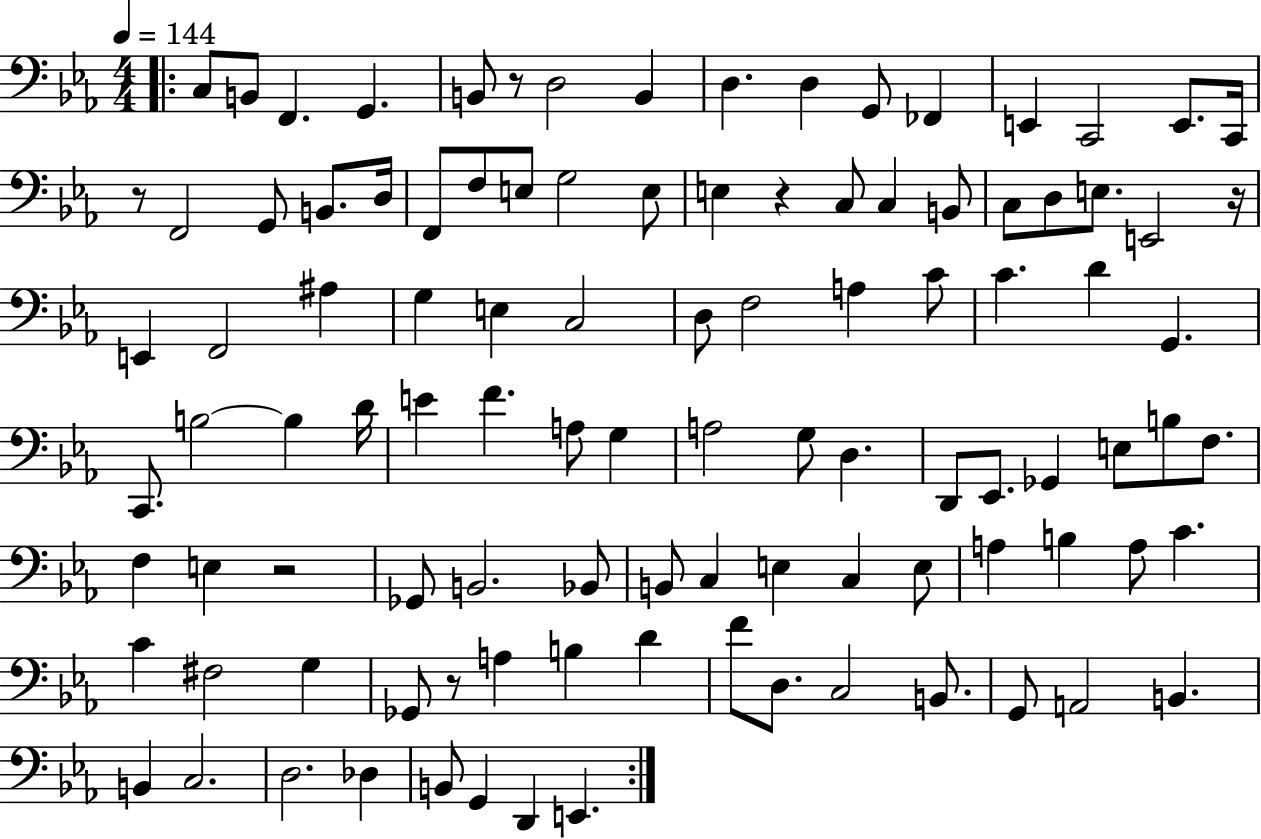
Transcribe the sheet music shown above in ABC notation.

X:1
T:
M:4/4
L:1/8
Q:1/4=144
K:Eb clef=bass
|: C, =B,, F,,3 G,,3 | =B,, z D,4 =B,,2 | D,3 D,2 G,, _F,,2 | =E,,2 C,,4 =E,,3/2 C,,/2 |
z F,,4 G,, =B,,3/2 D,/2 | F,, F, =E, G,4 =E, | =E,2 z2 C, C,2 =B,, | C, D, =E,3/2 =E,,4 z/2 |
=E,,2 F,,4 ^A,2 | G,2 =E,2 C,4 | D, F,4 =A,2 C | C3 D2 G,,3 |
C,,3/2 =B,4- =B,2 D/2 | =E2 F3 =A, G,2 | =A,4 G, D,3 | D,, E,,3/2 _G,,2 =E, =B, F,3/2 |
F,2 =E,2 z4 | _G,, =B,,6 _B,, | =B,, C,2 =E,2 C,2 =E, | =A,2 =B,2 =A, C3 |
C2 ^F,4 G,2 | _G,, z =A,2 =B,2 D2 | F D,3/2 C,4 =B,,3/2 | G,, =A,,4 =B,,3 |
=B,,2 C,6 | D,6 _D,2 | =B,, G,,2 D,,2 =E,,3 :|